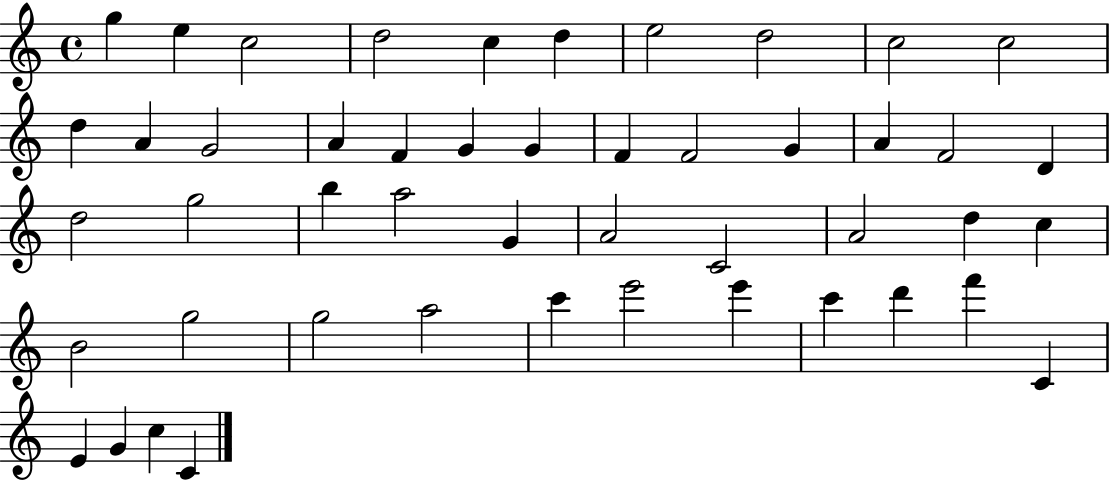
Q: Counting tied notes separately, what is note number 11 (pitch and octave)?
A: D5